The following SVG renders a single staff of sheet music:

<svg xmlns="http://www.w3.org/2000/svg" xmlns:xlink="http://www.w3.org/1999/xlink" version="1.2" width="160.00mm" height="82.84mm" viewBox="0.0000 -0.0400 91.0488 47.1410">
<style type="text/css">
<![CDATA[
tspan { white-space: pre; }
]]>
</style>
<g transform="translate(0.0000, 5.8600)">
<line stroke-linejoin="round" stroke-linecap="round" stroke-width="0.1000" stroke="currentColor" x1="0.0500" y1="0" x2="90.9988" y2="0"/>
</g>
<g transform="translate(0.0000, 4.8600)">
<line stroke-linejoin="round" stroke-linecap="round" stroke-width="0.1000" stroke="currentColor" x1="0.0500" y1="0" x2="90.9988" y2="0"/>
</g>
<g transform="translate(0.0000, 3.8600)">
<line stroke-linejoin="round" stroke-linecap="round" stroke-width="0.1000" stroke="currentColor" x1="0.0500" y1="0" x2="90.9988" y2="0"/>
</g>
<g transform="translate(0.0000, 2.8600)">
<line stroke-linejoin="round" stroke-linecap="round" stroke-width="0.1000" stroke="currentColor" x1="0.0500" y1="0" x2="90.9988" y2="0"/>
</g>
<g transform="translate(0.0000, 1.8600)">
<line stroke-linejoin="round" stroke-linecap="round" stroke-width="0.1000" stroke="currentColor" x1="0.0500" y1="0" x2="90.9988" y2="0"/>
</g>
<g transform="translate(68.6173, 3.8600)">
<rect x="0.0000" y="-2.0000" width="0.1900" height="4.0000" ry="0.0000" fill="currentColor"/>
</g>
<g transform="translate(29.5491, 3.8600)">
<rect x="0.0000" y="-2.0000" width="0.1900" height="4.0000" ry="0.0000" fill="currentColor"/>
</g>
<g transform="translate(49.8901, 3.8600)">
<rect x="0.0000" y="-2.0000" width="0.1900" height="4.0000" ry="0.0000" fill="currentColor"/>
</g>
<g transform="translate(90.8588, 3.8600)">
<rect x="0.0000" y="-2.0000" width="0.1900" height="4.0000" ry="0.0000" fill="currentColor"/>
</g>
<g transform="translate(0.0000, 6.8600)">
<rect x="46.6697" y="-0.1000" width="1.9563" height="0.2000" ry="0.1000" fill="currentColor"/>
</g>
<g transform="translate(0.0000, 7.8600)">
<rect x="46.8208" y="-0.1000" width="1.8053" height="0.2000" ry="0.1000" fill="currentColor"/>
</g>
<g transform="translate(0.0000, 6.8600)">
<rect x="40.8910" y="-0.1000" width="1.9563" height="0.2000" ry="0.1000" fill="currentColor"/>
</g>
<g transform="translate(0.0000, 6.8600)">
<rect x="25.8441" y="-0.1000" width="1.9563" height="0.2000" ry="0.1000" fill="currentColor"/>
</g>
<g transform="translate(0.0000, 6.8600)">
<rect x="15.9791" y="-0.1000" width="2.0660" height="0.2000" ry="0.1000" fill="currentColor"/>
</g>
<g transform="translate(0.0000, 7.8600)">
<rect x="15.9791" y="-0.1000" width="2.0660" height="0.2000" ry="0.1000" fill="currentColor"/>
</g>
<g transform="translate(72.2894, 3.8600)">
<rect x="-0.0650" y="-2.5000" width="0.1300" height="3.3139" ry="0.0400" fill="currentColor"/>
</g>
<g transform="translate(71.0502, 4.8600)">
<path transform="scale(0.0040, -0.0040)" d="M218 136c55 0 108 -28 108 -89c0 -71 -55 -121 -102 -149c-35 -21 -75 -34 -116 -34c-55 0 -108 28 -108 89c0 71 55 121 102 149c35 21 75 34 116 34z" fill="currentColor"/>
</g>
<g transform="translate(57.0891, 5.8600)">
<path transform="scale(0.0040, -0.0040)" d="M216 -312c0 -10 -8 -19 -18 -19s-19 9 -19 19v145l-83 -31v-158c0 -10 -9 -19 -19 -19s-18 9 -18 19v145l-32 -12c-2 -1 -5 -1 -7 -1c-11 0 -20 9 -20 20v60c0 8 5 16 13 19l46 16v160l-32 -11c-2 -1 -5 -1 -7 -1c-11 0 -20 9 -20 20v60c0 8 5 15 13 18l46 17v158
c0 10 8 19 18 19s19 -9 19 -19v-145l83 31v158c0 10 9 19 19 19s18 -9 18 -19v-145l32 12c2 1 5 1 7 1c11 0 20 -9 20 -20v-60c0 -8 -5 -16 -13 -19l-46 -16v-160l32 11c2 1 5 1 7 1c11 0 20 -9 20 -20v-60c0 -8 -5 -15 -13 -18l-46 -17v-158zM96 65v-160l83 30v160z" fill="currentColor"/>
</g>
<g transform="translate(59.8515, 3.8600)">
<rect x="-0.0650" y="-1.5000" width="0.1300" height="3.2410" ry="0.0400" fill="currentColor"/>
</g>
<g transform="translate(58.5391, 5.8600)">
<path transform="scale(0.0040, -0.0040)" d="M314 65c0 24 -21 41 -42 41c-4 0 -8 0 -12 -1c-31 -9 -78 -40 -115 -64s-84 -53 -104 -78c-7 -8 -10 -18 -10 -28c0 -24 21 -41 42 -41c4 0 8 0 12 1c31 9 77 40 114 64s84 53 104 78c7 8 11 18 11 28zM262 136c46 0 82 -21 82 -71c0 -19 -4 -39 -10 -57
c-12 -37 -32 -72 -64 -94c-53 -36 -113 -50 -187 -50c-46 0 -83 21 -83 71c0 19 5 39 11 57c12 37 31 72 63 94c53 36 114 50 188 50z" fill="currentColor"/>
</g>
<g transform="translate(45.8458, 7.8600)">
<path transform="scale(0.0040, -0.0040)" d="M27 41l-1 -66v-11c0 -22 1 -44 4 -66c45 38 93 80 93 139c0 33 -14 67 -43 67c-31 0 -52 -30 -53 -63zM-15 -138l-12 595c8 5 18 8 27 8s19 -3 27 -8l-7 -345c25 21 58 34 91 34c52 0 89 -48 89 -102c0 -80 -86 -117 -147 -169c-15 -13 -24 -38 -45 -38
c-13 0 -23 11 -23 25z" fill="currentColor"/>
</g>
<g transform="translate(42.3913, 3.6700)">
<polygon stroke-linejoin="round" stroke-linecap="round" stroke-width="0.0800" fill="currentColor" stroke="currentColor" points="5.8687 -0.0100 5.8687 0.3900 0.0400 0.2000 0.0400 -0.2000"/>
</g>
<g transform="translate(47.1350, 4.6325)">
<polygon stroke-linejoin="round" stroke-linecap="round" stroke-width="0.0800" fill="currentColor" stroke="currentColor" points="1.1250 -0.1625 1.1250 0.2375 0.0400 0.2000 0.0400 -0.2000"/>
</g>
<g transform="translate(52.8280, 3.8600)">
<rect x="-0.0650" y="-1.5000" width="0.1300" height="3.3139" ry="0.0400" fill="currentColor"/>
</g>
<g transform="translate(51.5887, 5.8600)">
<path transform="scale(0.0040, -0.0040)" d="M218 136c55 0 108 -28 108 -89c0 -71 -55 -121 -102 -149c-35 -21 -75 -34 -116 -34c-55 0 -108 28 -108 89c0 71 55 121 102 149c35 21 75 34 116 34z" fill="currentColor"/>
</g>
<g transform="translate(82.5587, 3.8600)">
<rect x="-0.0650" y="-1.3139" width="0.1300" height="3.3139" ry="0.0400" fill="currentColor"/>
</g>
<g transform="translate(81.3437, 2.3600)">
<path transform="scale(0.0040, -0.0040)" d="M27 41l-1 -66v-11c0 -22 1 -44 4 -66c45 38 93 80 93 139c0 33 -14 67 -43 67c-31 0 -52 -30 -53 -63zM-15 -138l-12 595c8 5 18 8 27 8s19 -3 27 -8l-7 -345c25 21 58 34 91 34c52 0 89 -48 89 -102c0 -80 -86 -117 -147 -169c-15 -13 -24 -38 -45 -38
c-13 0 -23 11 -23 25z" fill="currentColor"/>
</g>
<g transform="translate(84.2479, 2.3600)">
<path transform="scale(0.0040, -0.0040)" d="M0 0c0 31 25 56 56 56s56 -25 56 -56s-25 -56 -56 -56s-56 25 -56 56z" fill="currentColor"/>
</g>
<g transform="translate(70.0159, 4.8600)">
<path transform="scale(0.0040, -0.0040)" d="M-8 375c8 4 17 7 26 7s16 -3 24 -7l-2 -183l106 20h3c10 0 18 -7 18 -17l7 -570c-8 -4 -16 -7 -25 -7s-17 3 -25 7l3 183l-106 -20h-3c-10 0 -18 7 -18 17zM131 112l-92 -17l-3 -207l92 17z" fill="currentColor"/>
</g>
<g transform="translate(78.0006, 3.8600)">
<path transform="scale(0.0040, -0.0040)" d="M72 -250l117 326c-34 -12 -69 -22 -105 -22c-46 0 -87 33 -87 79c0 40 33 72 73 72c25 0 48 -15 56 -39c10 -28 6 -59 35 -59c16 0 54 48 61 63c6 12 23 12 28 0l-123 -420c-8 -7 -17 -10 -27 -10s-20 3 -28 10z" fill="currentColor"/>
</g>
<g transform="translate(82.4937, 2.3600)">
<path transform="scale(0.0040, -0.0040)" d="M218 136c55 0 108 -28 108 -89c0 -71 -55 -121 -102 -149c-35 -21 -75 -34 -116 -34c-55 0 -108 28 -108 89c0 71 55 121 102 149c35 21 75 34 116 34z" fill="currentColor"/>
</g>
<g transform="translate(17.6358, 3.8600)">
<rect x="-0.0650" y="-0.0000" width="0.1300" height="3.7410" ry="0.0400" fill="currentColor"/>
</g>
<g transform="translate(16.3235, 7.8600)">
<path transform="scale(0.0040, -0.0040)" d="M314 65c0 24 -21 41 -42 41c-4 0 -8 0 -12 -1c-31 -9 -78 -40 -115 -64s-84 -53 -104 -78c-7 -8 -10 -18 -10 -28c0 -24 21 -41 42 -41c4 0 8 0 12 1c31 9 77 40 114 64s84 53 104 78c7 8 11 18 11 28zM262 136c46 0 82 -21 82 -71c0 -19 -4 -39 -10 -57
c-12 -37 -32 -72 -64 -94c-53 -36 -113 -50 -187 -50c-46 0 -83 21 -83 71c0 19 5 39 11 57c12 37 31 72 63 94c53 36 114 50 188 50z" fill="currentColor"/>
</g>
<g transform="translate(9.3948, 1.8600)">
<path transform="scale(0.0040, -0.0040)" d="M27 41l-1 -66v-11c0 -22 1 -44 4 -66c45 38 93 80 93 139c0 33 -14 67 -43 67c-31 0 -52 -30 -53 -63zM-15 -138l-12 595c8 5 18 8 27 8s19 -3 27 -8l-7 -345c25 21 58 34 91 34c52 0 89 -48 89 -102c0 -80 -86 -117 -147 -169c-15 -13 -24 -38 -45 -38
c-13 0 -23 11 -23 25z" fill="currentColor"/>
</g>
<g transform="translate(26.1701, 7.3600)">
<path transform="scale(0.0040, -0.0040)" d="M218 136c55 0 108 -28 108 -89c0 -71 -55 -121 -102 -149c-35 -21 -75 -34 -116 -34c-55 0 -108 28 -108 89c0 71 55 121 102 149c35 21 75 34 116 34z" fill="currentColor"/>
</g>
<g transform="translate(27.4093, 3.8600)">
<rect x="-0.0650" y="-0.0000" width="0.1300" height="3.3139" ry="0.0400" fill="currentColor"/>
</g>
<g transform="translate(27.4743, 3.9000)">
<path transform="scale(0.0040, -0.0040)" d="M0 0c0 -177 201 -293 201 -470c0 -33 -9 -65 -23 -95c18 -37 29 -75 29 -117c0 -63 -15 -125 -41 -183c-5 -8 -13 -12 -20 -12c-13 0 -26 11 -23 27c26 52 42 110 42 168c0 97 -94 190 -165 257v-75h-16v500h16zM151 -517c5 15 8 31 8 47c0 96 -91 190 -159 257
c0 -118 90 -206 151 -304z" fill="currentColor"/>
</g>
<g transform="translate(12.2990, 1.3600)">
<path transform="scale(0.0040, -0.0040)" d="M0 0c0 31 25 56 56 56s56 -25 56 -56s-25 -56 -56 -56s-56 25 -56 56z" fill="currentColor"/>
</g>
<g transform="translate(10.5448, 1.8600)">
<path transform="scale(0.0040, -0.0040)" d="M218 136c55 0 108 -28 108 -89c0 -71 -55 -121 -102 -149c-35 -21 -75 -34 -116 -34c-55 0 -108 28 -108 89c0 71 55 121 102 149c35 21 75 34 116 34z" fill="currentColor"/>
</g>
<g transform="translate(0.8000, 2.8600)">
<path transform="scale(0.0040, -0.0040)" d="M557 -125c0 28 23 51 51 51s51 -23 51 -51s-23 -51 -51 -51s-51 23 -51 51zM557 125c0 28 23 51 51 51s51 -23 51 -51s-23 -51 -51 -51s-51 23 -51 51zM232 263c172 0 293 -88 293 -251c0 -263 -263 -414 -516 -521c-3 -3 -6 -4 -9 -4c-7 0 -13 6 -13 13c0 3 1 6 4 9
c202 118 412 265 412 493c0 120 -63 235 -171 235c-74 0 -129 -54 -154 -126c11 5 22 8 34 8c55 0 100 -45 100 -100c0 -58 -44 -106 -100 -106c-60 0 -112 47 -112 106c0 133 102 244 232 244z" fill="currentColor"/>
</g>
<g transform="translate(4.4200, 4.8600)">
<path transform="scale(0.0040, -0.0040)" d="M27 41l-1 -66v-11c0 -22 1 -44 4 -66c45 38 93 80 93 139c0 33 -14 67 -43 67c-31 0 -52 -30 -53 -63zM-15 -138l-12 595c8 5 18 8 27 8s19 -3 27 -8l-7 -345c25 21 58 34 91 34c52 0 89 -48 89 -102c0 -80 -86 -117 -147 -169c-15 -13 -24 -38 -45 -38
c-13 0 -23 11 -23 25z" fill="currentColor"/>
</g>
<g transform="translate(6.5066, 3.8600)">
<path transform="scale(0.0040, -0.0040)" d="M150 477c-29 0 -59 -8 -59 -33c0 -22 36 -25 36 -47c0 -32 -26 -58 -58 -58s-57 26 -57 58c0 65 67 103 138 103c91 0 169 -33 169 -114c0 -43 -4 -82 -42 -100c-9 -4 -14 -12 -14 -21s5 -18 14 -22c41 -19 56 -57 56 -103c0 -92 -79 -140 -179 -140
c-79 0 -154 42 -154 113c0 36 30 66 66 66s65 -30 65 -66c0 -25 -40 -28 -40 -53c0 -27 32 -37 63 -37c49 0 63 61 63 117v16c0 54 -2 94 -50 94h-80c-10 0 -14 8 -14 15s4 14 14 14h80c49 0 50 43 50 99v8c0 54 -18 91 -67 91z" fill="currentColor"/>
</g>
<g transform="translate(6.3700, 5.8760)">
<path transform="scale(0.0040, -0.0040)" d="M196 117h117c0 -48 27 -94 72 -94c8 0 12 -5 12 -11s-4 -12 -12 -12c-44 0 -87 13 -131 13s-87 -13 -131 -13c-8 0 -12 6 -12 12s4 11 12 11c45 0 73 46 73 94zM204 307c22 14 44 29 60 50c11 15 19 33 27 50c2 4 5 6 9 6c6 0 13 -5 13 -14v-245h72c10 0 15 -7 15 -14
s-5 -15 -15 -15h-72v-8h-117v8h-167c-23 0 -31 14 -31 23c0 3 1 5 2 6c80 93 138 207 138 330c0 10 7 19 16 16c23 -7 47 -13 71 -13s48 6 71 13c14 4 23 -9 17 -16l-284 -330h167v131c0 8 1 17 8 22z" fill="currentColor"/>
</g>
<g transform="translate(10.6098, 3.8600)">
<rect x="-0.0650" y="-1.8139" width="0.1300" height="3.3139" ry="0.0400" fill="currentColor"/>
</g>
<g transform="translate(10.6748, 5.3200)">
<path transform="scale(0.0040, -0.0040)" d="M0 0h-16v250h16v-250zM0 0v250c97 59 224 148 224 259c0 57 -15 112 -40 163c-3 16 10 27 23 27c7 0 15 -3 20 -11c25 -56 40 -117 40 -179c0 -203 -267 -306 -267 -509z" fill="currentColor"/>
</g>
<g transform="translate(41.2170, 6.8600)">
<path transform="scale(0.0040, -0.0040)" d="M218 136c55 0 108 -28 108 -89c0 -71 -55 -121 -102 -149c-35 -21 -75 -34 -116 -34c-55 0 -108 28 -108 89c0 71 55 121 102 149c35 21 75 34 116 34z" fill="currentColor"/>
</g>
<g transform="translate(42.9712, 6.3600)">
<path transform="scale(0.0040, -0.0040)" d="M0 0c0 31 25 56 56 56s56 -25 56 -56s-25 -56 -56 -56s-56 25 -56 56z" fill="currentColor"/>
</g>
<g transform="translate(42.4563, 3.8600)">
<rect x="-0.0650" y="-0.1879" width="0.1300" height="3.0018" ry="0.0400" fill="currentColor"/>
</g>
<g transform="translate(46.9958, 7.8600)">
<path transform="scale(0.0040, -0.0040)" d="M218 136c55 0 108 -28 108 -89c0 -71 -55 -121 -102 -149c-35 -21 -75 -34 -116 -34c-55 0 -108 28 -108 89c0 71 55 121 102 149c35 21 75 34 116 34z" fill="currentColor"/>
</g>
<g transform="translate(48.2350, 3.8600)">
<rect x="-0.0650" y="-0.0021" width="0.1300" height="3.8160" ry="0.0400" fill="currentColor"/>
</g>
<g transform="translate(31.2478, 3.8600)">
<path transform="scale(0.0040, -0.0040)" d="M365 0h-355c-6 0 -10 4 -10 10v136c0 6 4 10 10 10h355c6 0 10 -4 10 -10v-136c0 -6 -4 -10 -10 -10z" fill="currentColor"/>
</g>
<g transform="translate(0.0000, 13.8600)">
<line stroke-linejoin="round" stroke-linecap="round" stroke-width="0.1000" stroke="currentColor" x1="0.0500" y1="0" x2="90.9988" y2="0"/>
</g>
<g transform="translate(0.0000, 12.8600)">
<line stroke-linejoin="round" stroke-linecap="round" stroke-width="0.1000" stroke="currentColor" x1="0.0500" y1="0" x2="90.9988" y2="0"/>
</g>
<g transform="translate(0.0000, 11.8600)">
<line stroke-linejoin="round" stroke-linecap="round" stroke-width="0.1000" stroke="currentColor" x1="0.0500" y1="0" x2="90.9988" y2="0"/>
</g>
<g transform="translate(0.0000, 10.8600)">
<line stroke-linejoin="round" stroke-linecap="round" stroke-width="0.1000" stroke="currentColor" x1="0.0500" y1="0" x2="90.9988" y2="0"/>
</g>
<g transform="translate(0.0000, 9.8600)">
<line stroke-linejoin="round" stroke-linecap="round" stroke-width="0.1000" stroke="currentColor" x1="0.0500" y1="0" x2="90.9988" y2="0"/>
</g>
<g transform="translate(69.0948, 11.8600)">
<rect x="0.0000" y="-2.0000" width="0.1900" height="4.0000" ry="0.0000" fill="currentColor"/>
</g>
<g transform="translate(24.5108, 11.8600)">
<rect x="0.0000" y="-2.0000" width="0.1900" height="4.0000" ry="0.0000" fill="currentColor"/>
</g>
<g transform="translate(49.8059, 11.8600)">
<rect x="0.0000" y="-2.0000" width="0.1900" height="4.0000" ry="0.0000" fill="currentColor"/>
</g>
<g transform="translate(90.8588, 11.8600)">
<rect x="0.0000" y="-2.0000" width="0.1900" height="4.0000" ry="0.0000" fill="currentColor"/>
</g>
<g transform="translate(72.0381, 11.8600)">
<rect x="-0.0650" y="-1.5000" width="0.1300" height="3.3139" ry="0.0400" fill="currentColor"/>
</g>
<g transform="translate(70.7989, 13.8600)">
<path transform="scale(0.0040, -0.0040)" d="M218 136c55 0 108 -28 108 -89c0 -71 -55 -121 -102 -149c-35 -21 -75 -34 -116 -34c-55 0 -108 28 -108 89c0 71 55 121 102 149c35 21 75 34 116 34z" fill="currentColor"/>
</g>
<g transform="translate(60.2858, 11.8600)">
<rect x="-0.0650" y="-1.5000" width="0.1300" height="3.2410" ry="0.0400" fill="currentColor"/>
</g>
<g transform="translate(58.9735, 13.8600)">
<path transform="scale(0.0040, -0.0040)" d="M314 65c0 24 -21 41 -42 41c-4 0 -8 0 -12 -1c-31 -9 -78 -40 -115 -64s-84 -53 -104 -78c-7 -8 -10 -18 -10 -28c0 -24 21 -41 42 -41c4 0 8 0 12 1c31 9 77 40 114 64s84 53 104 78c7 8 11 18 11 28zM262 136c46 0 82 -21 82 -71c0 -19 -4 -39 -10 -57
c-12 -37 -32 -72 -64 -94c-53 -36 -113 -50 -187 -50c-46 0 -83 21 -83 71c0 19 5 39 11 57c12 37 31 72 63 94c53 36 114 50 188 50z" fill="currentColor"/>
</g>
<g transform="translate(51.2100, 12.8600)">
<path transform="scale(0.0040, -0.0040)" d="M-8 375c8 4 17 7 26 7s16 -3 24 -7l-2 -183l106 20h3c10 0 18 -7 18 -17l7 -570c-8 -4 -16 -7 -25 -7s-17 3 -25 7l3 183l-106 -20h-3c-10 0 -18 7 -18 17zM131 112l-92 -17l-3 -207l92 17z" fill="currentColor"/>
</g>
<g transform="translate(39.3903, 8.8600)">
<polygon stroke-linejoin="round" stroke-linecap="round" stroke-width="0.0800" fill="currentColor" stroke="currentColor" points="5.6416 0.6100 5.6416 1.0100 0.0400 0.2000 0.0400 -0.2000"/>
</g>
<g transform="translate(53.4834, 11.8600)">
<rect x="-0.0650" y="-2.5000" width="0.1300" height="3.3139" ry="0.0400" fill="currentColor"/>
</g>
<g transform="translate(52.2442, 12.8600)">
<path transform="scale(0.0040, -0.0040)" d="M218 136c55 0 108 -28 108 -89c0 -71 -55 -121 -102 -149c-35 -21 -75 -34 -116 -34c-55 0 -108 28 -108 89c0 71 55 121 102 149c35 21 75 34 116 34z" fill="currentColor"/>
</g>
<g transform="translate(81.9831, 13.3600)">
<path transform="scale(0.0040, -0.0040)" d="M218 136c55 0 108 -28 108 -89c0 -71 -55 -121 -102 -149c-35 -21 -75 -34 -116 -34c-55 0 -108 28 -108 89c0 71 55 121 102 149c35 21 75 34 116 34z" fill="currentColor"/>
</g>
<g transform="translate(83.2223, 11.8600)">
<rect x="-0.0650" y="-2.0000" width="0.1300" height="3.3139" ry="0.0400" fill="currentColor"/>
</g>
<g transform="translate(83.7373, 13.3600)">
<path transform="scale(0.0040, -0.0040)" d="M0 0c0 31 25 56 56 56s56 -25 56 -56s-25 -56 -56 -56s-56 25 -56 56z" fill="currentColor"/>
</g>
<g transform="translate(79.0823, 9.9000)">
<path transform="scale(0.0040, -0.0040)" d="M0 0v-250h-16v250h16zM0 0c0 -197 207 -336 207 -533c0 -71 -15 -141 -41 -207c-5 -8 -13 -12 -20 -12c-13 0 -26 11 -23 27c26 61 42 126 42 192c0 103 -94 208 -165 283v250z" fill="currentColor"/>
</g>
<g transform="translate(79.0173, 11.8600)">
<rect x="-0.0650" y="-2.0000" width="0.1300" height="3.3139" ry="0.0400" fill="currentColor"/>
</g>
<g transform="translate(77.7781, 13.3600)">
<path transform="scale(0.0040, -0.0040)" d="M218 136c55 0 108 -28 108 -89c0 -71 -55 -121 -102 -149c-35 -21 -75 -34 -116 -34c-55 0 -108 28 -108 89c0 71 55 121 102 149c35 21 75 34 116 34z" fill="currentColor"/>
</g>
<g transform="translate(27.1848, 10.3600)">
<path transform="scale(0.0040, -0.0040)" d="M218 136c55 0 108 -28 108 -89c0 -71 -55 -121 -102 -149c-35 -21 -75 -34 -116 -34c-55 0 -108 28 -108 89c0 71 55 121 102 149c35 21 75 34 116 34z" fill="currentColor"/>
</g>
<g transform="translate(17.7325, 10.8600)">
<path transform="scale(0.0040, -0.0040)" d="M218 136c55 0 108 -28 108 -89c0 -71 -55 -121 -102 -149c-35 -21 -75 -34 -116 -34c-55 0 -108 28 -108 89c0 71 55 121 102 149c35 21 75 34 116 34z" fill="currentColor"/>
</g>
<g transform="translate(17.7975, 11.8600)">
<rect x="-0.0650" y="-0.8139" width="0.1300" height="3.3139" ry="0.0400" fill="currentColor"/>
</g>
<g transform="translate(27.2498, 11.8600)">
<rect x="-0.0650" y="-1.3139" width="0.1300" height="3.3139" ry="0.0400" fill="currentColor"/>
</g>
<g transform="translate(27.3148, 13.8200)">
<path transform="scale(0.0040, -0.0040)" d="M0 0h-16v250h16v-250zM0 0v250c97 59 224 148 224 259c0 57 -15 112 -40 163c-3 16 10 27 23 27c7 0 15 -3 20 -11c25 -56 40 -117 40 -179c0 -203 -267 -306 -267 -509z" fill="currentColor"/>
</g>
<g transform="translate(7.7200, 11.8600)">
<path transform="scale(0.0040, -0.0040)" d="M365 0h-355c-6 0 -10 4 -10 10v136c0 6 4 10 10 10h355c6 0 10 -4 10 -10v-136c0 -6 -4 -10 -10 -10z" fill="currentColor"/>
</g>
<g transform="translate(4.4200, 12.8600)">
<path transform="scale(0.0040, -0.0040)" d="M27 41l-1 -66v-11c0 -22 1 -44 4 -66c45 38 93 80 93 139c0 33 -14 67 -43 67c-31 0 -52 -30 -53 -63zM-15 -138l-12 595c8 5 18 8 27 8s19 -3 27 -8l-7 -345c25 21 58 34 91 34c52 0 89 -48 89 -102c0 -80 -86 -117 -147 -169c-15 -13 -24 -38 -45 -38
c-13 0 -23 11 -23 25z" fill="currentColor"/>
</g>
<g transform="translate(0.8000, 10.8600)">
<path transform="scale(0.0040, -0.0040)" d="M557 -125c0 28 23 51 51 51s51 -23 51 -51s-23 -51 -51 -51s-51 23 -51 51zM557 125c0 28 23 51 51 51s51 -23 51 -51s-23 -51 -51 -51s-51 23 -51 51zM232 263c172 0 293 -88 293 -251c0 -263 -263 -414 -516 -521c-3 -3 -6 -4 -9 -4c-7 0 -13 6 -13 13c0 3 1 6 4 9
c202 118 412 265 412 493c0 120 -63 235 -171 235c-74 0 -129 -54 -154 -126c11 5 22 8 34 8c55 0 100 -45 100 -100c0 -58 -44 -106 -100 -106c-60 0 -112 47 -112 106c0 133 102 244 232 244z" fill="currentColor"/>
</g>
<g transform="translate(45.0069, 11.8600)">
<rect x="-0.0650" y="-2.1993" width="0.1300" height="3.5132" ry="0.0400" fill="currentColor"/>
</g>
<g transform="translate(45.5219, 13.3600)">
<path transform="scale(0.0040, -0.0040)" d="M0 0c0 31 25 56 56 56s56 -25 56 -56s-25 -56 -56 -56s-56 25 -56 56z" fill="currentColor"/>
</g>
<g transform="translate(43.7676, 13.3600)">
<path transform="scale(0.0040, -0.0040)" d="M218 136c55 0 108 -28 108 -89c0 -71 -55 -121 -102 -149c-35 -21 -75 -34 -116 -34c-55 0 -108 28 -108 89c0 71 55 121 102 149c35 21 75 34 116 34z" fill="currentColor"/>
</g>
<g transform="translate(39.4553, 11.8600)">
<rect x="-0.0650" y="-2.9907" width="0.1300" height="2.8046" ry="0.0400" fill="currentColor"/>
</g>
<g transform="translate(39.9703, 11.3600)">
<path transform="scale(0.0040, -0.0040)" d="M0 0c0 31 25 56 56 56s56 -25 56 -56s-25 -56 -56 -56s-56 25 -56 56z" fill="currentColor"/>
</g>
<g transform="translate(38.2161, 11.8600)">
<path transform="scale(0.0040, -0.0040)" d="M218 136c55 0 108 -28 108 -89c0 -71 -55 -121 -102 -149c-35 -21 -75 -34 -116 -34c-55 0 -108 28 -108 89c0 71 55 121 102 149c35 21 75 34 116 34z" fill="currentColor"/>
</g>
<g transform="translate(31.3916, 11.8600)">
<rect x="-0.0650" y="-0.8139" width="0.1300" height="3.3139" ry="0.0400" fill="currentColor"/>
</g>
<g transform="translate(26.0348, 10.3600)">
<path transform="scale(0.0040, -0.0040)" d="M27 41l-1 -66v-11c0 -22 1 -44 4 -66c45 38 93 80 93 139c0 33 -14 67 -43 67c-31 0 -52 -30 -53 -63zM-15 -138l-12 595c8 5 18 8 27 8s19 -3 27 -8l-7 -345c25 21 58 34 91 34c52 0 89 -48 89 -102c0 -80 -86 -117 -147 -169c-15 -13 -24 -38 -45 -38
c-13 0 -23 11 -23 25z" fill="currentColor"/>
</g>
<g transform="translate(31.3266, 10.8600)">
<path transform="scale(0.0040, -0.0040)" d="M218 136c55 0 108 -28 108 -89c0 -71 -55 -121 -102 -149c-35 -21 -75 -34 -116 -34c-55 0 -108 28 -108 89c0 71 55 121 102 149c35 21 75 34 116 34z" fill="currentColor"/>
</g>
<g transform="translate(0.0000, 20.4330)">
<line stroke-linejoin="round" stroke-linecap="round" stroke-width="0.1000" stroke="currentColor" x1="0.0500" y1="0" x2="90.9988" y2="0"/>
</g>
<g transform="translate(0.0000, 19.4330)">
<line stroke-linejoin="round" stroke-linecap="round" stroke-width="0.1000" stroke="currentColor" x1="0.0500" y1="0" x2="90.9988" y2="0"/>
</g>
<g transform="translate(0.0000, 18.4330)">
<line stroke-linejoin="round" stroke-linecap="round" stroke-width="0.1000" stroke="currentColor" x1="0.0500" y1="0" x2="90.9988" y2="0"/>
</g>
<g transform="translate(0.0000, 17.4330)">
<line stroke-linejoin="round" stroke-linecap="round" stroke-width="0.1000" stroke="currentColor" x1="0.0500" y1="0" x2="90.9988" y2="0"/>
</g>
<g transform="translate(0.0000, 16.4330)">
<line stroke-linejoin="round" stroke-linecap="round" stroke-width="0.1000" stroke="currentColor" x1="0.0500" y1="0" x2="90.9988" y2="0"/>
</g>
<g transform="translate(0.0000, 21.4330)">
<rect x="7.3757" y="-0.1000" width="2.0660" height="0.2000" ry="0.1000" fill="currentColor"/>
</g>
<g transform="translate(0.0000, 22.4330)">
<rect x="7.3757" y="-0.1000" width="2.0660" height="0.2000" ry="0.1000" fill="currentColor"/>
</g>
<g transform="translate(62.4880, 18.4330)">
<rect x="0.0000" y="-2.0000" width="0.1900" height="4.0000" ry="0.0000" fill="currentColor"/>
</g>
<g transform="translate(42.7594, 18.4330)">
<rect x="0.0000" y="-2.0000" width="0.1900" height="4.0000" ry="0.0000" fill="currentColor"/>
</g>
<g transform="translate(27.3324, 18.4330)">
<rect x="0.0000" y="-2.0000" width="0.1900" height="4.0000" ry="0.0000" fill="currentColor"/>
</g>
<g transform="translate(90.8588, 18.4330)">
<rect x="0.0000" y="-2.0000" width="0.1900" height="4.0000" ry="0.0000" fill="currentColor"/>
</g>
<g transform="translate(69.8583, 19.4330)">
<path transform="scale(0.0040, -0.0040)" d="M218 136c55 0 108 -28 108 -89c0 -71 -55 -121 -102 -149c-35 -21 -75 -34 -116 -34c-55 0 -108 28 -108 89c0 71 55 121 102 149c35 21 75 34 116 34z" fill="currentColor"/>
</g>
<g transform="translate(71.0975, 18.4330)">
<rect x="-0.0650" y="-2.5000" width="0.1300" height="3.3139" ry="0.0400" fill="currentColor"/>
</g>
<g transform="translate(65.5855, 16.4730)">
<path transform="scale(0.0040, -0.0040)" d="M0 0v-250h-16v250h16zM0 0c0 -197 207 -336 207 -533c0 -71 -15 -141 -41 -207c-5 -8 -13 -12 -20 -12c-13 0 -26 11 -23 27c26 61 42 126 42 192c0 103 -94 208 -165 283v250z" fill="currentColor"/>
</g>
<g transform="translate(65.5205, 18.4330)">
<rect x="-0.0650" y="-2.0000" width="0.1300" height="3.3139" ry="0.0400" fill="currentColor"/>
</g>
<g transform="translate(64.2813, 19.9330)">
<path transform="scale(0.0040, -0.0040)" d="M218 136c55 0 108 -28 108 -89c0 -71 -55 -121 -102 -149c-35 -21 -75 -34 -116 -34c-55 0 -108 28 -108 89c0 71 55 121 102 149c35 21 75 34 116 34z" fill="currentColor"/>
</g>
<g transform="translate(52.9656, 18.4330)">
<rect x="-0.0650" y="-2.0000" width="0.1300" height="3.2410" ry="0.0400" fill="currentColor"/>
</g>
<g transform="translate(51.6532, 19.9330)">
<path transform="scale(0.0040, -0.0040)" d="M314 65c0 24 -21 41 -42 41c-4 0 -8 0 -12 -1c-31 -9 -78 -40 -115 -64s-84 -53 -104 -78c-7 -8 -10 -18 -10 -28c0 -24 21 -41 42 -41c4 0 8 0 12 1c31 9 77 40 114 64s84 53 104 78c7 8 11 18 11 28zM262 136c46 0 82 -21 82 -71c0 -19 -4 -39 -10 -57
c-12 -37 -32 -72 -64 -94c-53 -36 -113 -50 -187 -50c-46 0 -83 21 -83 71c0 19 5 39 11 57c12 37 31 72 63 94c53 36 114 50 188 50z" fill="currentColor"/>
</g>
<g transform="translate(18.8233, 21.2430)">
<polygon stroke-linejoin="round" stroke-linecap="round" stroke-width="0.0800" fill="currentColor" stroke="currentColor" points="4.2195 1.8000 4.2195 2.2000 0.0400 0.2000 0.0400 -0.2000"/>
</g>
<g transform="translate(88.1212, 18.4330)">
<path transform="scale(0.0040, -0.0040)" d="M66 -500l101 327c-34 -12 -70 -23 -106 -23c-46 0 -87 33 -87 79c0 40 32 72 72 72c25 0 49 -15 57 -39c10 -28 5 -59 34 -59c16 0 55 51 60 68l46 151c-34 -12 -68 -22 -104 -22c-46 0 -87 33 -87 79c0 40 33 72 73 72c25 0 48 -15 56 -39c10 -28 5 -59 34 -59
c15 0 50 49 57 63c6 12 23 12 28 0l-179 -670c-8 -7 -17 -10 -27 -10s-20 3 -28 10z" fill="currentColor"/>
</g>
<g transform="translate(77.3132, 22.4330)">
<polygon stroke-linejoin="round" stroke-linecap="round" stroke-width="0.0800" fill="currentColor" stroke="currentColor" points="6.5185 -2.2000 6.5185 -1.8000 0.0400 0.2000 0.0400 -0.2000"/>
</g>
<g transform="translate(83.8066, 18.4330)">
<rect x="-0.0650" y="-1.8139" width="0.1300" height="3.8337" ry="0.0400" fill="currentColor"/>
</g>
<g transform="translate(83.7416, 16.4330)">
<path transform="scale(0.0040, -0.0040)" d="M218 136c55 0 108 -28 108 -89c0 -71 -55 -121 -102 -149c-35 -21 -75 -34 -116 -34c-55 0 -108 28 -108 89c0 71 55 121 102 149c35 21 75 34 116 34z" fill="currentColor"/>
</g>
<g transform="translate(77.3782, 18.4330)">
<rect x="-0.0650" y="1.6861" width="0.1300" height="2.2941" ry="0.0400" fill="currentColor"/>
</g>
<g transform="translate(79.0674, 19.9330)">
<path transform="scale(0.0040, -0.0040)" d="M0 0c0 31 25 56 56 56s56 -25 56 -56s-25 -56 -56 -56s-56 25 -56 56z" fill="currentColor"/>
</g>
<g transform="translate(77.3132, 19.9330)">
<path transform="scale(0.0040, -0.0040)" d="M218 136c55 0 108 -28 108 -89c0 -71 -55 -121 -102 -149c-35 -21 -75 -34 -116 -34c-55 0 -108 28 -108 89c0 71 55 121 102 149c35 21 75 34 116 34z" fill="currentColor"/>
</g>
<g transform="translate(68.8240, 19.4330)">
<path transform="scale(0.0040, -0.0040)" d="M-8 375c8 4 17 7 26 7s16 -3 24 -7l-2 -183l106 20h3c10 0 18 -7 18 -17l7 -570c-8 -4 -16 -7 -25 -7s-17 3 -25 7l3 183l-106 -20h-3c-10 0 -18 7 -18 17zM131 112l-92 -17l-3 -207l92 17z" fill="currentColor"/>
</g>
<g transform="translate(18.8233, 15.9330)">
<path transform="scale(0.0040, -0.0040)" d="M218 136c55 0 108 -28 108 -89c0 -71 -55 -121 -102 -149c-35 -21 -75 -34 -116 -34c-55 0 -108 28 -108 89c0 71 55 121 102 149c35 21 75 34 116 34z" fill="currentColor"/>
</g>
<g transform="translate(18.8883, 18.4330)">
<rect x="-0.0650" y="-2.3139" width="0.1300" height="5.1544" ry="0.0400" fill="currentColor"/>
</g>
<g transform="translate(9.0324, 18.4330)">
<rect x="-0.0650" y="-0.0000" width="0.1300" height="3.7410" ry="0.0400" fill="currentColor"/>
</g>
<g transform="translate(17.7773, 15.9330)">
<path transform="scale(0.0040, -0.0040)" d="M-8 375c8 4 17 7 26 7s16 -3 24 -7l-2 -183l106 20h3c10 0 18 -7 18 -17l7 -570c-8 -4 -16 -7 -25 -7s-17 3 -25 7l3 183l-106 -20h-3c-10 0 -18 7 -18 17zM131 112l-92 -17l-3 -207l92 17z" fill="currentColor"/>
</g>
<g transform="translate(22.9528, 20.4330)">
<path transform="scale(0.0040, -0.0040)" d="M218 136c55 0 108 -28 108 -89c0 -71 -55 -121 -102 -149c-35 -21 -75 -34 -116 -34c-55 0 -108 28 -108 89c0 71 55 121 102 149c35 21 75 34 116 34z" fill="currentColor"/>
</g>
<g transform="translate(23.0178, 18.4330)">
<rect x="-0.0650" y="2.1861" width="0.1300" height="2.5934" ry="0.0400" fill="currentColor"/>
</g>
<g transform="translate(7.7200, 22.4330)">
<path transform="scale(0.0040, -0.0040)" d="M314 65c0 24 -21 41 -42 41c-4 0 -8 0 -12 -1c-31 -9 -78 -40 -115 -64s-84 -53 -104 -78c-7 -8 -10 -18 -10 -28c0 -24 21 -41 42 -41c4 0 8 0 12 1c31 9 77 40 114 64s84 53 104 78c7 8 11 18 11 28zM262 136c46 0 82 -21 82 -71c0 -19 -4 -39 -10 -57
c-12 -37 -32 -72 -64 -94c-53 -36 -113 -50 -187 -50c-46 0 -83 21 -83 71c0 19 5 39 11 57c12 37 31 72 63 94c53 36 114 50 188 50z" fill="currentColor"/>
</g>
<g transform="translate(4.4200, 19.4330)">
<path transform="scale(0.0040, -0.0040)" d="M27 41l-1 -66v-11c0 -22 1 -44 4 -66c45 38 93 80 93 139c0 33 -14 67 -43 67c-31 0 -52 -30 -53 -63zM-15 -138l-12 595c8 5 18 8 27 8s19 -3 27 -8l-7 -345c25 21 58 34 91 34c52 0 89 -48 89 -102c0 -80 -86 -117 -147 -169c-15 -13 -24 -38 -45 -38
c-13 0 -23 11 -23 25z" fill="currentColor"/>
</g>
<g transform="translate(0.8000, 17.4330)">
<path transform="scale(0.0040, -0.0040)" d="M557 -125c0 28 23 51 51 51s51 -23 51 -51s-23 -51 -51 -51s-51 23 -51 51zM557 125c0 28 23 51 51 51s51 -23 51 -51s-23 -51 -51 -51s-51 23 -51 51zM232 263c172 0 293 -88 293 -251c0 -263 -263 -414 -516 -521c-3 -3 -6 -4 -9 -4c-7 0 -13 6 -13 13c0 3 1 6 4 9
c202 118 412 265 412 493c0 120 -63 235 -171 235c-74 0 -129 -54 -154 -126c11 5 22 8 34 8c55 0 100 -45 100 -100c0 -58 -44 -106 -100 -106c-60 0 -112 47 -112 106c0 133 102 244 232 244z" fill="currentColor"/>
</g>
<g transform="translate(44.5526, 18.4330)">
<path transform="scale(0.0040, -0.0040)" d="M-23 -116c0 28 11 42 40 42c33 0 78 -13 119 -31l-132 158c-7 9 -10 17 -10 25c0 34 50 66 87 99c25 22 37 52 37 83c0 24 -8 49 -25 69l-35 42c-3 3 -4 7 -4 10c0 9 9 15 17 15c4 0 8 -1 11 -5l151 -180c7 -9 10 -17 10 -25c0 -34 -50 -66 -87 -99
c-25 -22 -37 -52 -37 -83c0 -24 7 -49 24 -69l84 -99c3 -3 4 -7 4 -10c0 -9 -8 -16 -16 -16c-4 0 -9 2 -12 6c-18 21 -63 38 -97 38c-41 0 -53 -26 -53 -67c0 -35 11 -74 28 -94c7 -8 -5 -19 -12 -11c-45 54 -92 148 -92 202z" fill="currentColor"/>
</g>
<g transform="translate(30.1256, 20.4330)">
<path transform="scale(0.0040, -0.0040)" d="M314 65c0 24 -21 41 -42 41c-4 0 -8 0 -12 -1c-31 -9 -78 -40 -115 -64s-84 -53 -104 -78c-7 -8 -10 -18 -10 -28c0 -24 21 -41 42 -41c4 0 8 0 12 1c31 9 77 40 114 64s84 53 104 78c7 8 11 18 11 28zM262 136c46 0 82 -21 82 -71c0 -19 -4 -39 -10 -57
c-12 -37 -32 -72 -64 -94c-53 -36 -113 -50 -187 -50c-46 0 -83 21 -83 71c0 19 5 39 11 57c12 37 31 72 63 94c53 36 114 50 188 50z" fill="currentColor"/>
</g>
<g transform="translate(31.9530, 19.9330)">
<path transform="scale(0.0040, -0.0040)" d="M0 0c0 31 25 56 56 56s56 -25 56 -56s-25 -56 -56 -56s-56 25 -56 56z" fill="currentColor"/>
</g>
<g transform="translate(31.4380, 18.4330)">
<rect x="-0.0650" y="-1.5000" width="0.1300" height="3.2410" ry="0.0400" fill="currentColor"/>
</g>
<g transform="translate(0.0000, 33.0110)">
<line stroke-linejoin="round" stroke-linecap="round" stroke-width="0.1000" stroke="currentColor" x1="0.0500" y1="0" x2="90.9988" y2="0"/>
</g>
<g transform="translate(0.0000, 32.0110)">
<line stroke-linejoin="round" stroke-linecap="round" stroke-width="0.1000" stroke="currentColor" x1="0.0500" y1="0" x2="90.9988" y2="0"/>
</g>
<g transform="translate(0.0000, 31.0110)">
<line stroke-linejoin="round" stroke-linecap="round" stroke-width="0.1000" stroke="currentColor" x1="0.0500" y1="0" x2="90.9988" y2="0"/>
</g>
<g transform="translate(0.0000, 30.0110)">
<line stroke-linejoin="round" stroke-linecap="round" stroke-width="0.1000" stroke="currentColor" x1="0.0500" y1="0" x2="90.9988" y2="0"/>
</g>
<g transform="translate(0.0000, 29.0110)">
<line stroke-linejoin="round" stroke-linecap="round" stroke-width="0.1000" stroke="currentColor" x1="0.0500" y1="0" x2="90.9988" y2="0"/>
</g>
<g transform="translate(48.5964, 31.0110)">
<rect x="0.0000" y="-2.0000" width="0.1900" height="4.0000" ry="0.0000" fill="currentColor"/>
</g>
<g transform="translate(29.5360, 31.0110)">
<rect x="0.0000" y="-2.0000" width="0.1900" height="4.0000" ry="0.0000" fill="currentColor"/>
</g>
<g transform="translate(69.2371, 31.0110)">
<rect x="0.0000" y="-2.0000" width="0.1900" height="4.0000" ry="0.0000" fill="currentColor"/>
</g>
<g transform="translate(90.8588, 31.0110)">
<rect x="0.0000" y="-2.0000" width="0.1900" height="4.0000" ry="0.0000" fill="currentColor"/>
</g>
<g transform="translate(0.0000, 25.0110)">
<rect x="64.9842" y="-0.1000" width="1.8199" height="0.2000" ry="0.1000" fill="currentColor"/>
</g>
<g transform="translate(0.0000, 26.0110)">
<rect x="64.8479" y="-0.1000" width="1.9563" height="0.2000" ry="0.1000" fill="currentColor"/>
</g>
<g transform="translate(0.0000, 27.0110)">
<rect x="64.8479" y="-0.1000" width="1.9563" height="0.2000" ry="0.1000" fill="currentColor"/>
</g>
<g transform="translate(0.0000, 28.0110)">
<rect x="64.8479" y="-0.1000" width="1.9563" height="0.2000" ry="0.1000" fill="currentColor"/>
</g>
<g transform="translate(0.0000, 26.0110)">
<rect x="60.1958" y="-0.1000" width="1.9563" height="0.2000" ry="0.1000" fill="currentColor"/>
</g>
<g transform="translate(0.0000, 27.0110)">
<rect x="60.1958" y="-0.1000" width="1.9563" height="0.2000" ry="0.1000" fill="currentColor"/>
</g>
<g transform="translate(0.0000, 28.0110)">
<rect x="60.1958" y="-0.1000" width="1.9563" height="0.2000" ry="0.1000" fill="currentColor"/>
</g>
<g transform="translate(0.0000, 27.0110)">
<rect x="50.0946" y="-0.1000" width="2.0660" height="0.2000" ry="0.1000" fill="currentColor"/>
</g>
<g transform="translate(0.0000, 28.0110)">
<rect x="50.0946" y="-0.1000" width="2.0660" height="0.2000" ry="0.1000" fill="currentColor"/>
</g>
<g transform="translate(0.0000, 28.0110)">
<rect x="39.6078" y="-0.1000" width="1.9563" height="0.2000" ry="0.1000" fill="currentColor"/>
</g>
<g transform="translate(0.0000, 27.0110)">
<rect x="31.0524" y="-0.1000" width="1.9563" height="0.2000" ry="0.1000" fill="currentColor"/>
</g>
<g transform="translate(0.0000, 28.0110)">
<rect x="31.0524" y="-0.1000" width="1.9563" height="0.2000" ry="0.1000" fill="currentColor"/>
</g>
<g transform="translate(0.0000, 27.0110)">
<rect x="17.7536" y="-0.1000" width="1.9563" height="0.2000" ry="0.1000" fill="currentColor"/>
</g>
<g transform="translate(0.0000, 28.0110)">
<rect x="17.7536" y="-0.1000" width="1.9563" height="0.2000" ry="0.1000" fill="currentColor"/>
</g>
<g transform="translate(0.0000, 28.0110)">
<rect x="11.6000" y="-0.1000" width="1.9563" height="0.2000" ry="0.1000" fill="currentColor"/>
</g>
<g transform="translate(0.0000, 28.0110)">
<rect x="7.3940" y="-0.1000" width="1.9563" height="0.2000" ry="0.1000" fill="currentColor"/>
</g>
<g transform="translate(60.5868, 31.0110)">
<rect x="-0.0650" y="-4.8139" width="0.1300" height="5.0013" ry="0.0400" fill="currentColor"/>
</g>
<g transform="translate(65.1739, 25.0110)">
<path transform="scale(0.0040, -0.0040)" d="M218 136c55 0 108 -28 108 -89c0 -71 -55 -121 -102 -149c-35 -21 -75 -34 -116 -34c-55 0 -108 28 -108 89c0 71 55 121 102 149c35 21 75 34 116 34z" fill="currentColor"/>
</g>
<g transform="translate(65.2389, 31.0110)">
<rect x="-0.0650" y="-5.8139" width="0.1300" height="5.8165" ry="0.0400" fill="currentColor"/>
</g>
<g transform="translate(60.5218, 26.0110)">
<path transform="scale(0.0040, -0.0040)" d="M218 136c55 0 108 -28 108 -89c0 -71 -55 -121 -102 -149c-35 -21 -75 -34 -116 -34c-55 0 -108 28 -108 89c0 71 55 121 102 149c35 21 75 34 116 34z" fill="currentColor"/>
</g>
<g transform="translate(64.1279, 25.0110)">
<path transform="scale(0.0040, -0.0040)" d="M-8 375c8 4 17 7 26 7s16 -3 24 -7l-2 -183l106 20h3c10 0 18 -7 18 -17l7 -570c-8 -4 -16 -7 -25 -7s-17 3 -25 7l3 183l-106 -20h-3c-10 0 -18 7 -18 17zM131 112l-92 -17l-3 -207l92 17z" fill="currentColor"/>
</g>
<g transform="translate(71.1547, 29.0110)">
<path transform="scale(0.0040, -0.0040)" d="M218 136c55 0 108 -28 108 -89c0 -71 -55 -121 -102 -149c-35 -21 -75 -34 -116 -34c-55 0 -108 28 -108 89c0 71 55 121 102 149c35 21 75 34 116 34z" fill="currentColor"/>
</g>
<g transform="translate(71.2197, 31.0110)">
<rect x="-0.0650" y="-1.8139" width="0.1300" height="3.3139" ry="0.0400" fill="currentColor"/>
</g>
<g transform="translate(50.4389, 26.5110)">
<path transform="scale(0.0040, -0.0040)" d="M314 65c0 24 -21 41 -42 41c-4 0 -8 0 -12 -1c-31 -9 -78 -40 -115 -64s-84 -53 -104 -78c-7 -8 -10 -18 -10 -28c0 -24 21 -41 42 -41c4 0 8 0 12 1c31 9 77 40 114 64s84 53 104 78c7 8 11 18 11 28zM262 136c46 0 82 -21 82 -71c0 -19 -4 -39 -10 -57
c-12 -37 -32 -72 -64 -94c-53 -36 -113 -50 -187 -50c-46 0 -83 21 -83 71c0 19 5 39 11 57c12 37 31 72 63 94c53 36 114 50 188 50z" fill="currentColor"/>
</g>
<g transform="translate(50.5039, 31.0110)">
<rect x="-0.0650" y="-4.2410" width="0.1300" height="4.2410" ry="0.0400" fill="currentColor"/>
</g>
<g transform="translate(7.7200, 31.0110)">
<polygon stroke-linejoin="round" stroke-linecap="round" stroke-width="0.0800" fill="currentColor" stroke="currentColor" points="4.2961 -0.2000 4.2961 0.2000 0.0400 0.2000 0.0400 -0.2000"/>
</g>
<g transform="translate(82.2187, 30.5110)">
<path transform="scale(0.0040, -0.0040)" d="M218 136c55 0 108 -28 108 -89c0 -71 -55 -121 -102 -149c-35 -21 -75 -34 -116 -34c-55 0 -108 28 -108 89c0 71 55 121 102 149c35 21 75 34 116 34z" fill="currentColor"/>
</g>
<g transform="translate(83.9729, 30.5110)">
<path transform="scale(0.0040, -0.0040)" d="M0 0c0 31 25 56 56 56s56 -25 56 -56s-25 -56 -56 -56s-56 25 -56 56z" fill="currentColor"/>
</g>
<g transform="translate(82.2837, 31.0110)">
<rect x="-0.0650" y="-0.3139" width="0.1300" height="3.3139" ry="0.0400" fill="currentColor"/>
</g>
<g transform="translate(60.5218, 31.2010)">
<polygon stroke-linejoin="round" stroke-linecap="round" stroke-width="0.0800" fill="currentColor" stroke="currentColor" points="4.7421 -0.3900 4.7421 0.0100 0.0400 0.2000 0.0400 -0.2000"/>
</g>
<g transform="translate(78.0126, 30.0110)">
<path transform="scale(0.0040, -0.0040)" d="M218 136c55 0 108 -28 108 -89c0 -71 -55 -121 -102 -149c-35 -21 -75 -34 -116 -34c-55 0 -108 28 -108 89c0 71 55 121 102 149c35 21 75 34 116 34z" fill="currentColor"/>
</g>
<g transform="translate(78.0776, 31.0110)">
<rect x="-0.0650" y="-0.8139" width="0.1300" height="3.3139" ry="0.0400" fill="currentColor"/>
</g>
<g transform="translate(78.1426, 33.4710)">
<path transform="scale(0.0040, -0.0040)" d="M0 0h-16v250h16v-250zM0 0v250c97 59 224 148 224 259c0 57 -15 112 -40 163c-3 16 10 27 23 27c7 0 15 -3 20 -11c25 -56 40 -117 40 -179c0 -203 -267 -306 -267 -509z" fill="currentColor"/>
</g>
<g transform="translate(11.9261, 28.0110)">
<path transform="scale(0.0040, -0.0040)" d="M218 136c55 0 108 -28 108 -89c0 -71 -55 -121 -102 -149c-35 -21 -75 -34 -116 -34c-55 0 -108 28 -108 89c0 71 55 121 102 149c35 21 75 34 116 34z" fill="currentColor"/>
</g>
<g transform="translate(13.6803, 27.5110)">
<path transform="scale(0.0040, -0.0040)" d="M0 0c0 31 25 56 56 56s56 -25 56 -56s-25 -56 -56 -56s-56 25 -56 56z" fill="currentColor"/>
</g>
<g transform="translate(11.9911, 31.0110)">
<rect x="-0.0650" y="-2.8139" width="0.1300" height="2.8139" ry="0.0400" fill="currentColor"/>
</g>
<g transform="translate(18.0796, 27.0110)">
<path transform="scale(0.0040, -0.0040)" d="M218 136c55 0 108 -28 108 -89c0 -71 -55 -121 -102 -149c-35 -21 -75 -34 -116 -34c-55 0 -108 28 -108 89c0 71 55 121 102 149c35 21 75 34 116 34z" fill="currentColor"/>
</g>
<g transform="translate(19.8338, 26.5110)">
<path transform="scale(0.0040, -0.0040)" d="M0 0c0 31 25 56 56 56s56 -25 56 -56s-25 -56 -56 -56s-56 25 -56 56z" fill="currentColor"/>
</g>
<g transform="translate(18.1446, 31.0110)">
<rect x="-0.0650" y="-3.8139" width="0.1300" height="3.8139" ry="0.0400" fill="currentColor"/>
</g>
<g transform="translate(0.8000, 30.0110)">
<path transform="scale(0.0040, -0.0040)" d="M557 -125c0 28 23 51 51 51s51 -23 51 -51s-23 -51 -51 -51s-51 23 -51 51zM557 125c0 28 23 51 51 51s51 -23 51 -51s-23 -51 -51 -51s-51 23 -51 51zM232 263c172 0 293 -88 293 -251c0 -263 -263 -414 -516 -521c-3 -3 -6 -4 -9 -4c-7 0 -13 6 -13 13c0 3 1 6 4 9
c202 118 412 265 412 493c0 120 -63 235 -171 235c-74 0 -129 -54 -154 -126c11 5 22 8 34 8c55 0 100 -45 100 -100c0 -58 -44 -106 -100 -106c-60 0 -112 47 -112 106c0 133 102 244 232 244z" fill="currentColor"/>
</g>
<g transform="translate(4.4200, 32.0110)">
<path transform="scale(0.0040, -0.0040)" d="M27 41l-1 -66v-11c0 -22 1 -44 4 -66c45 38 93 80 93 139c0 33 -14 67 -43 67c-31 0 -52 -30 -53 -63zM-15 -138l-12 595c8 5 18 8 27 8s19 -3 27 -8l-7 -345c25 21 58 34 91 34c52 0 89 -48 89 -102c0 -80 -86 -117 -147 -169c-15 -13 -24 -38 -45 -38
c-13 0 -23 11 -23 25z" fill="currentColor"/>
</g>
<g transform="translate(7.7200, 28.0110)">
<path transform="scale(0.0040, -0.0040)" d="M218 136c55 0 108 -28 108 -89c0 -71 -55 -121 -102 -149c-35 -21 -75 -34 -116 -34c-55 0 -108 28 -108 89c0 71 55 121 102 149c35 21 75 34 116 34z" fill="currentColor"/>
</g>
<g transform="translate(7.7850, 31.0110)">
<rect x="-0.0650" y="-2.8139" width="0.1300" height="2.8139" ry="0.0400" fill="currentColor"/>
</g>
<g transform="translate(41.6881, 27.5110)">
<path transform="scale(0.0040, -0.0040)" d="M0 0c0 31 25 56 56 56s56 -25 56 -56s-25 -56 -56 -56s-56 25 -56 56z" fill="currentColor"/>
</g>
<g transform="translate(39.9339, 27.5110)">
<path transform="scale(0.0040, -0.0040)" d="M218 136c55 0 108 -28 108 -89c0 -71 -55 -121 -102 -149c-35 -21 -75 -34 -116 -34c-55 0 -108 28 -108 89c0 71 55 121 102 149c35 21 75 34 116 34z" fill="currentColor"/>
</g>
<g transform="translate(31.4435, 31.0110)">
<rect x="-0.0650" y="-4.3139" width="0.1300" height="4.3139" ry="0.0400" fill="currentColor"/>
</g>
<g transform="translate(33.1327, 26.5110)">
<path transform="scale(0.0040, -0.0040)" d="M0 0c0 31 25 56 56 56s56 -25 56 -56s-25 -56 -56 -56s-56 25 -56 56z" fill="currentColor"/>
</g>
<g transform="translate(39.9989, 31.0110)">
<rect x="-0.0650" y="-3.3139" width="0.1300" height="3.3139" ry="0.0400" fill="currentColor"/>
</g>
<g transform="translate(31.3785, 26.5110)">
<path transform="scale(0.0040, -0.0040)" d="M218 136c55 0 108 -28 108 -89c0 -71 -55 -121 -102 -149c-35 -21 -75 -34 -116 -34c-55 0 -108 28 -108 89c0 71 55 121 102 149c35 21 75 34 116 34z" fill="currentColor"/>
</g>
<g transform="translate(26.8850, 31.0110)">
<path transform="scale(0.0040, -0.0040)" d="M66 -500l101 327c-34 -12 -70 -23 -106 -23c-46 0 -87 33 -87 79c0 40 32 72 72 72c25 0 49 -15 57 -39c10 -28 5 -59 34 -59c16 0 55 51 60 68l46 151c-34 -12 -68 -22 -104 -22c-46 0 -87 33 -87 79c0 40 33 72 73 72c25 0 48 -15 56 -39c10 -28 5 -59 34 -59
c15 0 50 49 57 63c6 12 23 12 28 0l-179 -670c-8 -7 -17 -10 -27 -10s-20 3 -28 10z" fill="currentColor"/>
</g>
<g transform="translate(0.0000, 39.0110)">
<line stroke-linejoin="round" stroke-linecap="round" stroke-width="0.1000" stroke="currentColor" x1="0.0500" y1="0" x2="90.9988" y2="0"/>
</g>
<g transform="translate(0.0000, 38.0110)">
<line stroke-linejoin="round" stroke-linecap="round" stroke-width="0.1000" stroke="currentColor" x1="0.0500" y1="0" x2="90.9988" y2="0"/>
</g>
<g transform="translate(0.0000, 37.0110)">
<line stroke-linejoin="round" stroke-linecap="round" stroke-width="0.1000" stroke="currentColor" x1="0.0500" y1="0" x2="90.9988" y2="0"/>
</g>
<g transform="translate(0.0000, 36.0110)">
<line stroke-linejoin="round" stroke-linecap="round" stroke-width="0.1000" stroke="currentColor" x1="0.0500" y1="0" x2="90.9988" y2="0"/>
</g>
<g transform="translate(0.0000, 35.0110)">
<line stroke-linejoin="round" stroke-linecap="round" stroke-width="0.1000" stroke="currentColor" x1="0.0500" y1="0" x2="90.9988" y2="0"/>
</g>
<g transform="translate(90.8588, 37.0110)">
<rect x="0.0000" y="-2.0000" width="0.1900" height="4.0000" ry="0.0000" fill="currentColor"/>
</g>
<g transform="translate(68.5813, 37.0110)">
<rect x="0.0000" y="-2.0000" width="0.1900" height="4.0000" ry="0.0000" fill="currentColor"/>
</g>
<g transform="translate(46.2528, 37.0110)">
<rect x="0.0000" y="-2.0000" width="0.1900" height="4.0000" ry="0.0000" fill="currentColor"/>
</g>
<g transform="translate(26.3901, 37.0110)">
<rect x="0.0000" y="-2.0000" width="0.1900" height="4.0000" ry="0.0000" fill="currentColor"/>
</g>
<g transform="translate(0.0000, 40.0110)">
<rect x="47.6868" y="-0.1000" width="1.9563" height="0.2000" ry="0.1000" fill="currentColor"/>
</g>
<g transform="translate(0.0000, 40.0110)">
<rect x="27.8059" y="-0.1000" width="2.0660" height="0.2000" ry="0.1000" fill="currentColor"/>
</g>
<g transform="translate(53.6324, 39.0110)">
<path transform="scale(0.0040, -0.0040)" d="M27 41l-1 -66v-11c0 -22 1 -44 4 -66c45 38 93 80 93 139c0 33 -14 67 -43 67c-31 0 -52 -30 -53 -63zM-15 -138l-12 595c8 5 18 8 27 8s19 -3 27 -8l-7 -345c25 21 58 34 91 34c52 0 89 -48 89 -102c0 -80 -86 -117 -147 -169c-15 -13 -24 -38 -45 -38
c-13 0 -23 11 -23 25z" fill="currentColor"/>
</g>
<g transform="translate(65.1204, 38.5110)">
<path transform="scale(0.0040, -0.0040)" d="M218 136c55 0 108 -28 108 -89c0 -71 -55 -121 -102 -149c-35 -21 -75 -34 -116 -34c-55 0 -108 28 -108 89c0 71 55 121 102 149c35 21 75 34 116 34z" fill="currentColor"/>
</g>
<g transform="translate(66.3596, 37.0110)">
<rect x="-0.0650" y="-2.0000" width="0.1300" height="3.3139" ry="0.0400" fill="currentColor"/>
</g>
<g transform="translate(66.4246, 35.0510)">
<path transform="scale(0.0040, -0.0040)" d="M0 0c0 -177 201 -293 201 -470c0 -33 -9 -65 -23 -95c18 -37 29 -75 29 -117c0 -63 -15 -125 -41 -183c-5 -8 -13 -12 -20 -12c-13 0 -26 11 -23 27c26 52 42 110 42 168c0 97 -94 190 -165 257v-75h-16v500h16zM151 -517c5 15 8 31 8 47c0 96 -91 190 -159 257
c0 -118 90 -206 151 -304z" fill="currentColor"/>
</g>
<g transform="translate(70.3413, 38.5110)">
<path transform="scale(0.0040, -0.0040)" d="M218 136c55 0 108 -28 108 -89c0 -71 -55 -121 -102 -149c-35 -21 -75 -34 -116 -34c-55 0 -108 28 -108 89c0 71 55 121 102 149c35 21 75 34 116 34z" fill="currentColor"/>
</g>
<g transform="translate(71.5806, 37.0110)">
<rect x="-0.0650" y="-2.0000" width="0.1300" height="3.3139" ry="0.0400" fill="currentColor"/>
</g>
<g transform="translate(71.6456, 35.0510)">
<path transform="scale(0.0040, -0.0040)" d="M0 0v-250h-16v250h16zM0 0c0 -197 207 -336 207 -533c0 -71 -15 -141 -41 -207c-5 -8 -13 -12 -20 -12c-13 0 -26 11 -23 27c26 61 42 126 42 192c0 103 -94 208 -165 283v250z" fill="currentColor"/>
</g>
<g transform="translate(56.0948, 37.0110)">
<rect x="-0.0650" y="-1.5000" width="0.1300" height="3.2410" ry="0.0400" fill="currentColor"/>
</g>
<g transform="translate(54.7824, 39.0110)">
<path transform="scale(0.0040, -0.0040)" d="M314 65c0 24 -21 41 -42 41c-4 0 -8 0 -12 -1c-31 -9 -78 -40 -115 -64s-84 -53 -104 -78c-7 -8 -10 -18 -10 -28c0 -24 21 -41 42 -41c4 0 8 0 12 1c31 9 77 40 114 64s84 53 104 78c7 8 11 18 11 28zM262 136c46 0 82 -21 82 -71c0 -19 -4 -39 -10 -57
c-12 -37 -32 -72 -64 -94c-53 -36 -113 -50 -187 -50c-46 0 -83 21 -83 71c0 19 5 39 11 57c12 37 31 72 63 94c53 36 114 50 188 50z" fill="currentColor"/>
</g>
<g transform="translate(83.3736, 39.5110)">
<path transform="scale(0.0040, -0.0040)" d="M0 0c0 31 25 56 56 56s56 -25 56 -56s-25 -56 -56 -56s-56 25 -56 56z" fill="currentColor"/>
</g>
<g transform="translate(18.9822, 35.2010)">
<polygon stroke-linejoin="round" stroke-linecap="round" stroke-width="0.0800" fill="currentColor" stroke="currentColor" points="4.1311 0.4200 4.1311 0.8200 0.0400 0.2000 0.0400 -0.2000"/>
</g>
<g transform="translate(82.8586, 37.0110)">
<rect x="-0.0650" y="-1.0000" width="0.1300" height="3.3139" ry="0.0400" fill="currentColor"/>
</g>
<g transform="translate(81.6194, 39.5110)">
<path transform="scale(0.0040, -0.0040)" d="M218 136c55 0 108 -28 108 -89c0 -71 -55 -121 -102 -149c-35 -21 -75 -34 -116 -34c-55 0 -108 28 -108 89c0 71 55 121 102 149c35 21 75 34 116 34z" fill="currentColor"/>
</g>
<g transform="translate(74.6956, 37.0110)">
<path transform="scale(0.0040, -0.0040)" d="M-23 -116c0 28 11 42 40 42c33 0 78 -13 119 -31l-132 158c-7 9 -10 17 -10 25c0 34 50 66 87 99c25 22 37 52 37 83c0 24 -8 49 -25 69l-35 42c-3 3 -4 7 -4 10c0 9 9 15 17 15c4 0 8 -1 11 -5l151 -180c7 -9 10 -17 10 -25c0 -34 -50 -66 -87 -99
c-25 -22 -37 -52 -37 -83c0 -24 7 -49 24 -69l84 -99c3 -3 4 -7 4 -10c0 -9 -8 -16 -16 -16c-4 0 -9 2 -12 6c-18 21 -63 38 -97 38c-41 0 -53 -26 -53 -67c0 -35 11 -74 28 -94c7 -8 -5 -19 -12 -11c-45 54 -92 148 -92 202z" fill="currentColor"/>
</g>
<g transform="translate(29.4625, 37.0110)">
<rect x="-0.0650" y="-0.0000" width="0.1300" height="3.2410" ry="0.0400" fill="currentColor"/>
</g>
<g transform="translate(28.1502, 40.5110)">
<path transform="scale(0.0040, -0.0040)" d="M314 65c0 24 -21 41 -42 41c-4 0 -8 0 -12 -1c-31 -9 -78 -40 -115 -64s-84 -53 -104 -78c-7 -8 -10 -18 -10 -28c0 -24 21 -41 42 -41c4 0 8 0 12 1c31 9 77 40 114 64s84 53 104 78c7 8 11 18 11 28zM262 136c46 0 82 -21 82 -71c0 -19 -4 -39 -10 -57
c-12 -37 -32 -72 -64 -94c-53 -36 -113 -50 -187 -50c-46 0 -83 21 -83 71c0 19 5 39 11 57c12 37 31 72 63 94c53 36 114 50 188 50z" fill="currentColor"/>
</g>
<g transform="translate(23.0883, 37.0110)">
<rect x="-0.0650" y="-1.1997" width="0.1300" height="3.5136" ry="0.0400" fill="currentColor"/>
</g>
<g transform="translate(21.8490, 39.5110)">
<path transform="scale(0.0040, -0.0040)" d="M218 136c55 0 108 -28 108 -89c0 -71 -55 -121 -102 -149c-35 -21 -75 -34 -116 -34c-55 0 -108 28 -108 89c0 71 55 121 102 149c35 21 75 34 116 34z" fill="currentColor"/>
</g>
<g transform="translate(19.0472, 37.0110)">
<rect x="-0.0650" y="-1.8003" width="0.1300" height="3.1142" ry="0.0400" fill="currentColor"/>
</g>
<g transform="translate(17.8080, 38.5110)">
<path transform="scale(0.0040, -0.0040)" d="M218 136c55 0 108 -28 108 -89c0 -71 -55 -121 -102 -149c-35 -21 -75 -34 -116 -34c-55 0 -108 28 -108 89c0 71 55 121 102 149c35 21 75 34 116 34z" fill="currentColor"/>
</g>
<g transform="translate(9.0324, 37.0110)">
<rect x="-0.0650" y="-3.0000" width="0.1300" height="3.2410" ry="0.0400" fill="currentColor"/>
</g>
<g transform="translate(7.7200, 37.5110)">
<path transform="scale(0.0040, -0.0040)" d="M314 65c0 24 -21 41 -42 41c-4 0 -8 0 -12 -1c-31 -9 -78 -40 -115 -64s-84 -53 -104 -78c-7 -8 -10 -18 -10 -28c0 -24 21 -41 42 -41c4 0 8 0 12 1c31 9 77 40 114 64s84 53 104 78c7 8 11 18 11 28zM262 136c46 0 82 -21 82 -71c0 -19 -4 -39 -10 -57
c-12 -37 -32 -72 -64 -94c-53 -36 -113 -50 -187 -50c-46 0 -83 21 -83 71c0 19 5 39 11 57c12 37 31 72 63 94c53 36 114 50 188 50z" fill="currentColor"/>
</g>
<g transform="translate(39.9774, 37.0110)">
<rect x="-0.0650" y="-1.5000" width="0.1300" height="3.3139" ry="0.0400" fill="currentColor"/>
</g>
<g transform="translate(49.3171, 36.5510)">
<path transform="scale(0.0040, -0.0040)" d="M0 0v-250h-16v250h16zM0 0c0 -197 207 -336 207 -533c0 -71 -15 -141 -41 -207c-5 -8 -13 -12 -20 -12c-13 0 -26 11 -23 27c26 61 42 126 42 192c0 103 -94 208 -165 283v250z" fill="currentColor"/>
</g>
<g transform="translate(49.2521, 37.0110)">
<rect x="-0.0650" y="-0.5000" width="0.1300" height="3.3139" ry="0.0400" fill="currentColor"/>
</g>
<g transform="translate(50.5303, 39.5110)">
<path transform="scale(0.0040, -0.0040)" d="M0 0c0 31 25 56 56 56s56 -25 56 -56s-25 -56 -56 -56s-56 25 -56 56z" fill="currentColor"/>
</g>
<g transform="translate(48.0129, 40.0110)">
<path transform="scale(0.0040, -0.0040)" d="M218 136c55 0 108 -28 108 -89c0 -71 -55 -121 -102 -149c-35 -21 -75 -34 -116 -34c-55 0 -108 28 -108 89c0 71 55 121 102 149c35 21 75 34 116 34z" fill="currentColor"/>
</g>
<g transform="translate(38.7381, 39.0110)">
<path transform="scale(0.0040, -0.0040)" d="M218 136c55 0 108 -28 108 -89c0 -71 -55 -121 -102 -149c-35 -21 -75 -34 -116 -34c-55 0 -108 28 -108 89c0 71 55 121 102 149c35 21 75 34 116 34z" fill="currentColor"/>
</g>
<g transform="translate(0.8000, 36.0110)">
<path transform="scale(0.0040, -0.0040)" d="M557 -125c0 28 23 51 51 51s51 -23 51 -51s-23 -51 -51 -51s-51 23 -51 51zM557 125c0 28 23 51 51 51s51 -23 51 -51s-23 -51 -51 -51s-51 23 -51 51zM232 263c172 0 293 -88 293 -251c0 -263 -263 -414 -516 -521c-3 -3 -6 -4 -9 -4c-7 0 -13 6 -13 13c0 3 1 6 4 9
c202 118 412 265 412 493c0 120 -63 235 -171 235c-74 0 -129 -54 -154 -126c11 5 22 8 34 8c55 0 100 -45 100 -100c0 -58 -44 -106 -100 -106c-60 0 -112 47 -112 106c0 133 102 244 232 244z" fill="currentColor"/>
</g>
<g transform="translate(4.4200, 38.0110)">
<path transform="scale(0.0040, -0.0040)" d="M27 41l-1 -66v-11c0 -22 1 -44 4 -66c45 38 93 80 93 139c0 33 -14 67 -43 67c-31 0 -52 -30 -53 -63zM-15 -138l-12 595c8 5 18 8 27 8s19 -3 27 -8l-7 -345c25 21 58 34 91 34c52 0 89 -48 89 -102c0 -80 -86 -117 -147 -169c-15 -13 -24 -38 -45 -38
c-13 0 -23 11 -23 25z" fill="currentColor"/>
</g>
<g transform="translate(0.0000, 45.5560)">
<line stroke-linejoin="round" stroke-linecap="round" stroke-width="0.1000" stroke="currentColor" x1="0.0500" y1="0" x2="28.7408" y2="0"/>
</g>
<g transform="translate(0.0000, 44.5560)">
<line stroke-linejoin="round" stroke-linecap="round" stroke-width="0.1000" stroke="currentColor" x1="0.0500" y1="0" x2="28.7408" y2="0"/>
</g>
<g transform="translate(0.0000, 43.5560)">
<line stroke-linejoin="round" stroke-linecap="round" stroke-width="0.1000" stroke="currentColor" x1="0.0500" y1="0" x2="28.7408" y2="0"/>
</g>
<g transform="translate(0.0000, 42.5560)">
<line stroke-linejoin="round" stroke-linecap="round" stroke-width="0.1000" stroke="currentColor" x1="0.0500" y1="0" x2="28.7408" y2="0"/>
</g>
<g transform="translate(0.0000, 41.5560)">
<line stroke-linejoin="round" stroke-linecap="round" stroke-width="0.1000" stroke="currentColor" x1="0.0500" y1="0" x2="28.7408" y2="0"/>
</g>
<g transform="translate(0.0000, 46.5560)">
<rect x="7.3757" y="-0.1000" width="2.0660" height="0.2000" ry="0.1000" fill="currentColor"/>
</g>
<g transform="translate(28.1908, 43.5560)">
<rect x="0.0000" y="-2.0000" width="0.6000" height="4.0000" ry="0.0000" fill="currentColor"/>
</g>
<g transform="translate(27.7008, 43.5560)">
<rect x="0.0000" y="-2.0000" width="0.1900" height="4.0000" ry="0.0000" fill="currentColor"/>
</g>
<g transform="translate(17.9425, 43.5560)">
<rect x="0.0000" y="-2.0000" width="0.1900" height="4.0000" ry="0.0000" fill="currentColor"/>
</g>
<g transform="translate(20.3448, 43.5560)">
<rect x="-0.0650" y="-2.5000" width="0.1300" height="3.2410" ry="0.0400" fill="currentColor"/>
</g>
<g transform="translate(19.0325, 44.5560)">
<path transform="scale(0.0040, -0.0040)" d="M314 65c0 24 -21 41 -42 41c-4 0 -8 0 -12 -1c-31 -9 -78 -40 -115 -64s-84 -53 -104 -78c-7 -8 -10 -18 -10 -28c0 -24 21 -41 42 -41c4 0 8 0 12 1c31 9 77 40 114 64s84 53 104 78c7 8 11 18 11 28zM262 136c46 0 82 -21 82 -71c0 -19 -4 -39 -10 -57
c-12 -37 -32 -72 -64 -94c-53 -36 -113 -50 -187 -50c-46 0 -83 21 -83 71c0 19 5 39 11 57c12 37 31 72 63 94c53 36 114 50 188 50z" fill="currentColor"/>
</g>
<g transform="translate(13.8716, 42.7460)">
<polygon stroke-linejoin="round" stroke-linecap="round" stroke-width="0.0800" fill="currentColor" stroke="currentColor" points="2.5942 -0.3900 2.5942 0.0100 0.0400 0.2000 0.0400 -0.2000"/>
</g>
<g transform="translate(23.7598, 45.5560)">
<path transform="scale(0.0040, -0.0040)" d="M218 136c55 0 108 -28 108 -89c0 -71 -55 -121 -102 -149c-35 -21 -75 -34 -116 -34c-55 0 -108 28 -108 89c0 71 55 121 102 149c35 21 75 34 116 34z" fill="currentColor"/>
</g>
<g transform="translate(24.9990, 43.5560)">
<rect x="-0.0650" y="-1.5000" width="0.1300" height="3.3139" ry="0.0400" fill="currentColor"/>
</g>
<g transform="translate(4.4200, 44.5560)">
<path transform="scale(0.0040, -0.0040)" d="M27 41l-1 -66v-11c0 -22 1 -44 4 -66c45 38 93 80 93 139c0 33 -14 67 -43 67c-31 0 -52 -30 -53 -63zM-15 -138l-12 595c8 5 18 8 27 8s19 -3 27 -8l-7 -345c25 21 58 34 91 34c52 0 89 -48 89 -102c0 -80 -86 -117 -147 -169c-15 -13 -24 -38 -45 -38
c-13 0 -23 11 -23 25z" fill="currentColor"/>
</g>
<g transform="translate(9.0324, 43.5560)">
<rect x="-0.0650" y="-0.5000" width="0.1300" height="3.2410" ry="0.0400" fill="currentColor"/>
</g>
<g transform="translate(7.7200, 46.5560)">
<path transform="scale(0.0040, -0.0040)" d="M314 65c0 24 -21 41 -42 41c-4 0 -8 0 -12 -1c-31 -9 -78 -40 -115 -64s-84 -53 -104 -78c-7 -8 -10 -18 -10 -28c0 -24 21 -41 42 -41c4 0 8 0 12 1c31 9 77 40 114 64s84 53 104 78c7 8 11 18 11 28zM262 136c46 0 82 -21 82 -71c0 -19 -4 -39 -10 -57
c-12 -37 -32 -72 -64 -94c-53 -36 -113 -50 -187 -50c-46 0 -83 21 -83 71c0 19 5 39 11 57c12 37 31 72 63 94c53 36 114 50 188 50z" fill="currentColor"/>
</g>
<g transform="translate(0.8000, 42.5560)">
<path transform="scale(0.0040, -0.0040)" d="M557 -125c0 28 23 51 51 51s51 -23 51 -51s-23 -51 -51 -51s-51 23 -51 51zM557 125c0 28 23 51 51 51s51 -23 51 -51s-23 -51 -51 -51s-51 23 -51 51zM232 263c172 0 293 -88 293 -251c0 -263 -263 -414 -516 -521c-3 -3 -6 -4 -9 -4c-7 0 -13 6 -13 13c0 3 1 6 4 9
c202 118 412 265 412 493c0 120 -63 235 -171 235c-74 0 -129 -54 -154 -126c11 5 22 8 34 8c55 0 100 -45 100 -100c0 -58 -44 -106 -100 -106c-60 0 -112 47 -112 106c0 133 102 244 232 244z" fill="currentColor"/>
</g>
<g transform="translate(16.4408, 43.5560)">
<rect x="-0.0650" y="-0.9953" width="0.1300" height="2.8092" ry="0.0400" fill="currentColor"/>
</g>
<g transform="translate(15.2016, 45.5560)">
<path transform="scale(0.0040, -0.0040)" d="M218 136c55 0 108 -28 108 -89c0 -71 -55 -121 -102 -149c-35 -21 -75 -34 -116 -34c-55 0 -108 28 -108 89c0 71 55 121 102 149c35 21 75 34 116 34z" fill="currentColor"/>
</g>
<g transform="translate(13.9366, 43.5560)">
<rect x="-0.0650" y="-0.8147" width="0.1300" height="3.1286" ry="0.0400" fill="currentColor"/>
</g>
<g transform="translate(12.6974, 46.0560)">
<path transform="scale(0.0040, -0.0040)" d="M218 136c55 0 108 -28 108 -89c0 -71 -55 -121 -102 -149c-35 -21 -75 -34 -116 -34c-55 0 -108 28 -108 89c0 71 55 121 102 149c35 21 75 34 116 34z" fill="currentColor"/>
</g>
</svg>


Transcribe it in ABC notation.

X:1
T:
M:3/4
L:1/8
K:F clef=bass
_A,3/2 C,,4 D,,/2 | z4 E,,3/2 _C,,/2 | G,,2 ^G,,4 | =B,,2 z _G,3 |
z4 F,2 | _G, F,2 D,3/2 A,,3/2 | =B,,2 G,,4 | G,,2 A,, A,,3 |
C,,4 =B, G,, | G,,6 | z2 A,,4 | A,, =B,,2 A,,3/2 A, z/2 |
C C3/2 E3 z/2 | F3 D3 | F4 G =B | A,2 F, E,3 |
C,4 A,, F,, | D,,4 G,,2 | E,,3/2 _G,,4 A,,/2 | A,, z2 F,,3 |
E,,4 F,, G,, | B,,4 G,,2 |]